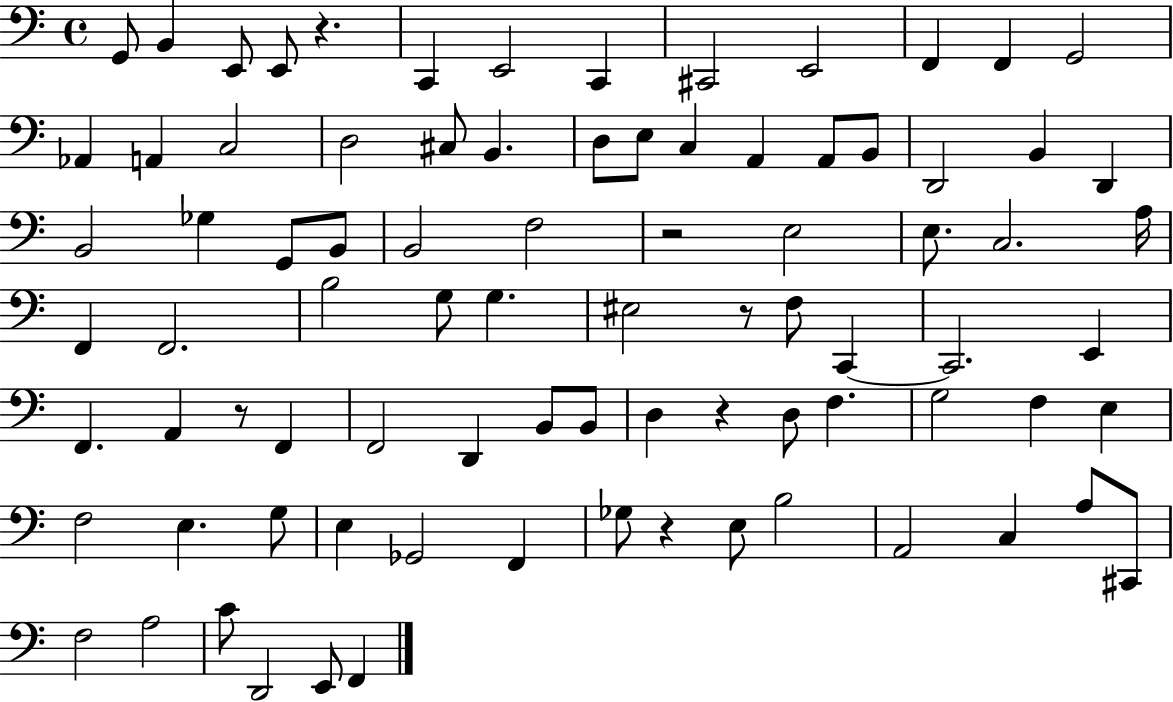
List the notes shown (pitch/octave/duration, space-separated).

G2/e B2/q E2/e E2/e R/q. C2/q E2/h C2/q C#2/h E2/h F2/q F2/q G2/h Ab2/q A2/q C3/h D3/h C#3/e B2/q. D3/e E3/e C3/q A2/q A2/e B2/e D2/h B2/q D2/q B2/h Gb3/q G2/e B2/e B2/h F3/h R/h E3/h E3/e. C3/h. A3/s F2/q F2/h. B3/h G3/e G3/q. E#3/h R/e F3/e C2/q C2/h. E2/q F2/q. A2/q R/e F2/q F2/h D2/q B2/e B2/e D3/q R/q D3/e F3/q. G3/h F3/q E3/q F3/h E3/q. G3/e E3/q Gb2/h F2/q Gb3/e R/q E3/e B3/h A2/h C3/q A3/e C#2/e F3/h A3/h C4/e D2/h E2/e F2/q